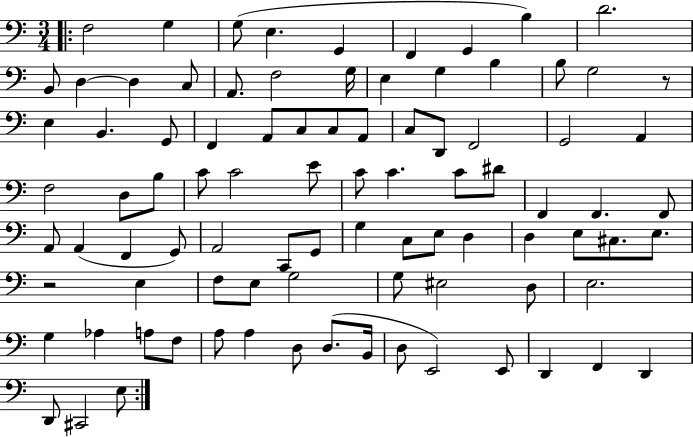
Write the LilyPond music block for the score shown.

{
  \clef bass
  \numericTimeSignature
  \time 3/4
  \key c \major
  \repeat volta 2 { \bar ".|:" f2 g4 | g8( e4. g,4 | f,4 g,4 b4) | d'2. | \break b,8 d4~ d4 c8 | a,8. f2 g16 | e4 g4 b4 | b8 g2 r8 | \break e4 b,4. g,8 | f,4 a,8 c8 c8 a,8 | c8 d,8 f,2 | g,2 a,4 | \break f2 d8 b8 | c'8 c'2 e'8 | c'8 c'4. c'8 dis'8 | f,4 f,4. f,8 | \break a,8 a,4( f,4 g,8) | a,2 c,8 g,8 | g4 c8 e8 d4 | d4 e8 cis8. e8. | \break r2 e4 | f8 e8 g2 | g8 eis2 d8 | e2. | \break g4 aes4 a8 f8 | a8 a4 d8 d8.( b,16 | d8 e,2) e,8 | d,4 f,4 d,4 | \break d,8 cis,2 e8 | }
}